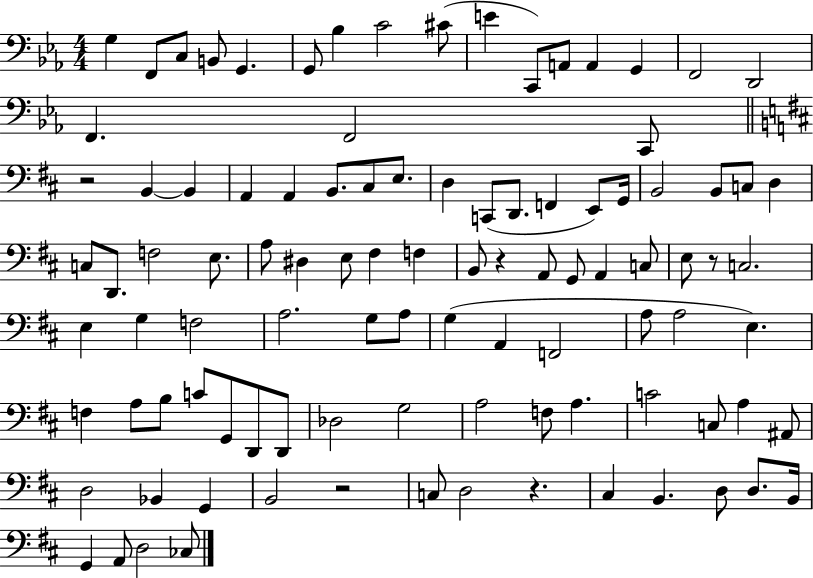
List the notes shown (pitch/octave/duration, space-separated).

G3/q F2/e C3/e B2/e G2/q. G2/e Bb3/q C4/h C#4/e E4/q C2/e A2/e A2/q G2/q F2/h D2/h F2/q. F2/h C2/e R/h B2/q B2/q A2/q A2/q B2/e. C#3/e E3/e. D3/q C2/e D2/e. F2/q E2/e G2/s B2/h B2/e C3/e D3/q C3/e D2/e. F3/h E3/e. A3/e D#3/q E3/e F#3/q F3/q B2/e R/q A2/e G2/e A2/q C3/e E3/e R/e C3/h. E3/q G3/q F3/h A3/h. G3/e A3/e G3/q A2/q F2/h A3/e A3/h E3/q. F3/q A3/e B3/e C4/e G2/e D2/e D2/e Db3/h G3/h A3/h F3/e A3/q. C4/h C3/e A3/q A#2/e D3/h Bb2/q G2/q B2/h R/h C3/e D3/h R/q. C#3/q B2/q. D3/e D3/e. B2/s G2/q A2/e D3/h Cb3/e